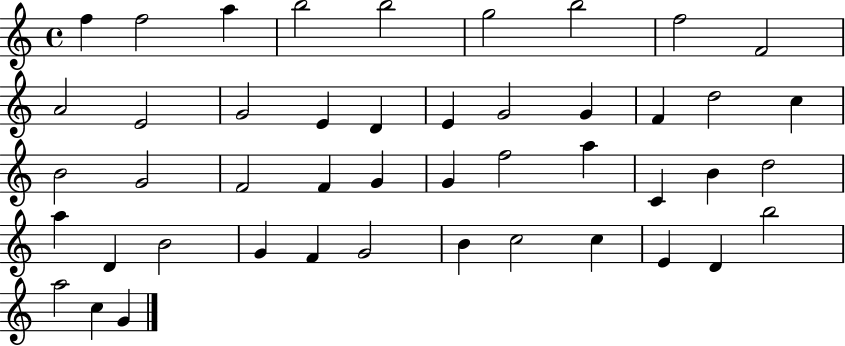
X:1
T:
M:C
L:1/8
K:C
f2 f4 a2 | b4 b4 | g4 b4 | f4 F4 |
A4 E4 | G4 E2 D2 | E2 G4 G2 | F2 d4 c2 |
B4 G4 | F4 F2 G2 | G2 f4 a2 | C2 B2 d4 |
a2 D2 B4 | G2 F2 G4 | B2 c4 c2 | E2 D2 b4 |
a4 c2 G2 |]